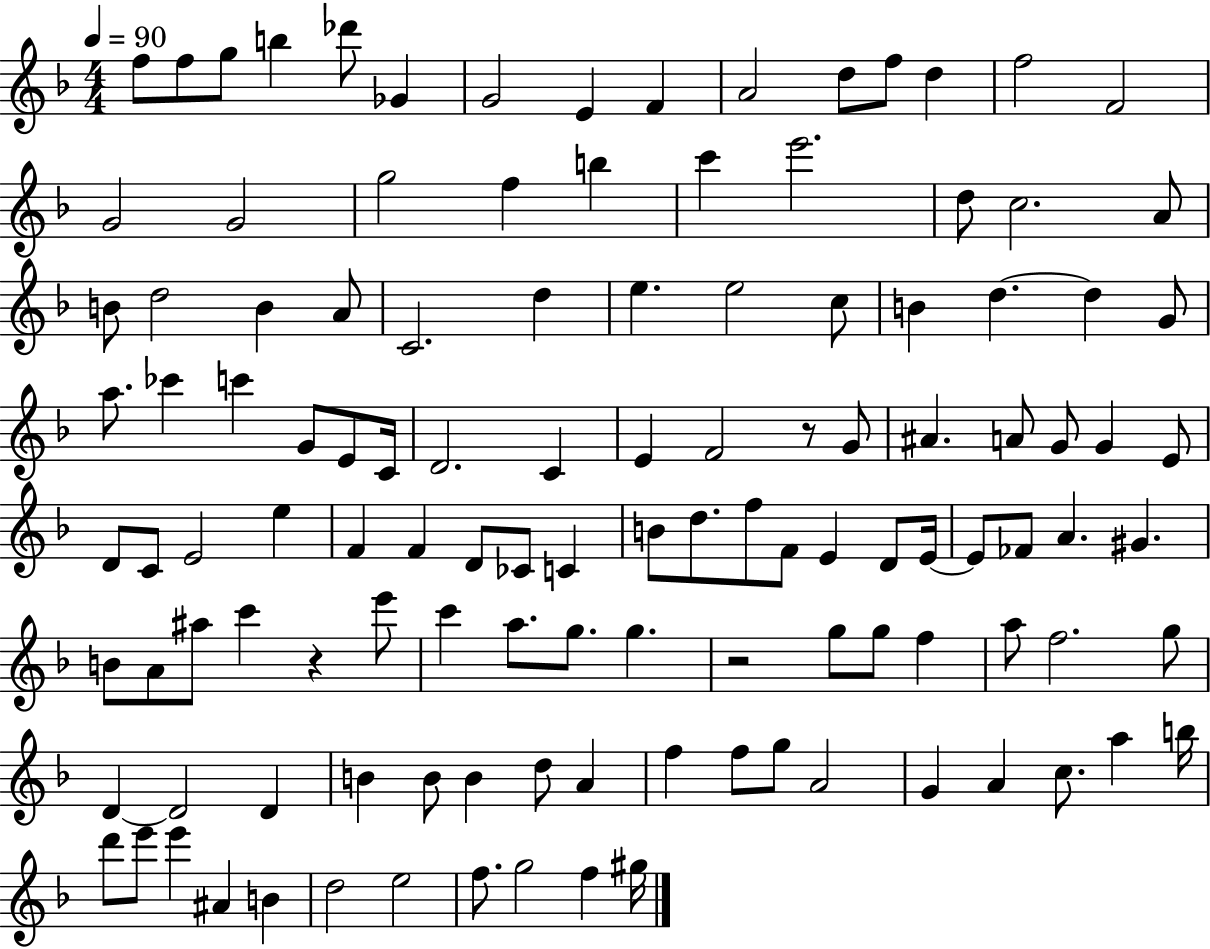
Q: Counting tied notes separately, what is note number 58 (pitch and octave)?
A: E5